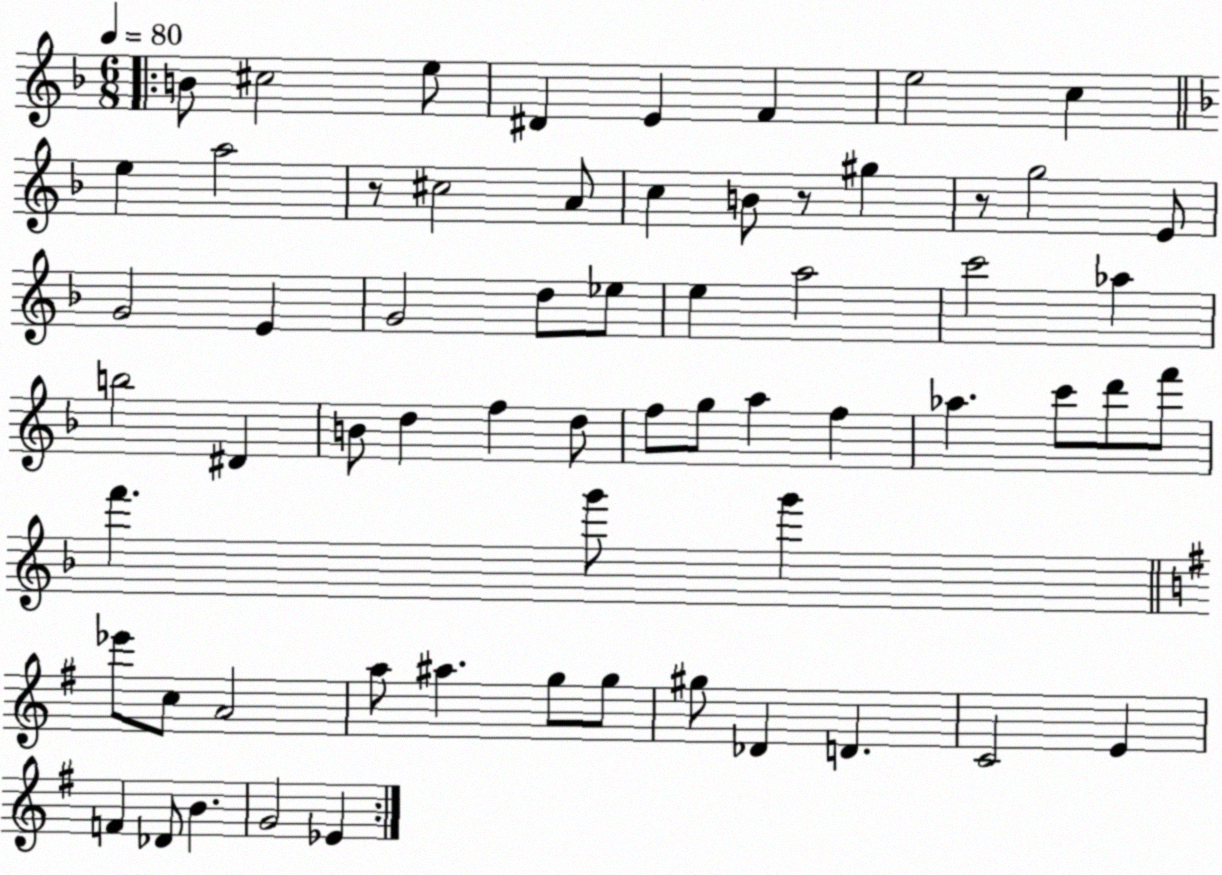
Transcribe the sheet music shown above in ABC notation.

X:1
T:
M:6/8
L:1/8
Q:1/4=80
K:F
|: =B ^c4 e | ^D2 E2 F2 | e4 c2 ||
K:F
e2 a4 | z ^c4 A | c2 =B z ^g2 | z g4 E |
G4 E2 | G4 d _e | e2 a4 | c'4 _a2 |
=b4 ^D2 | =B d2 f2 d | f g a2 f2 | _a3 c' d' f' |
f'3 g' g'2 ||
K:Em
_e' c A4 | a ^a3 g g | ^g _D2 =D3 | C4 E2 |
=F2 _D B3 | G4 _E2 :|